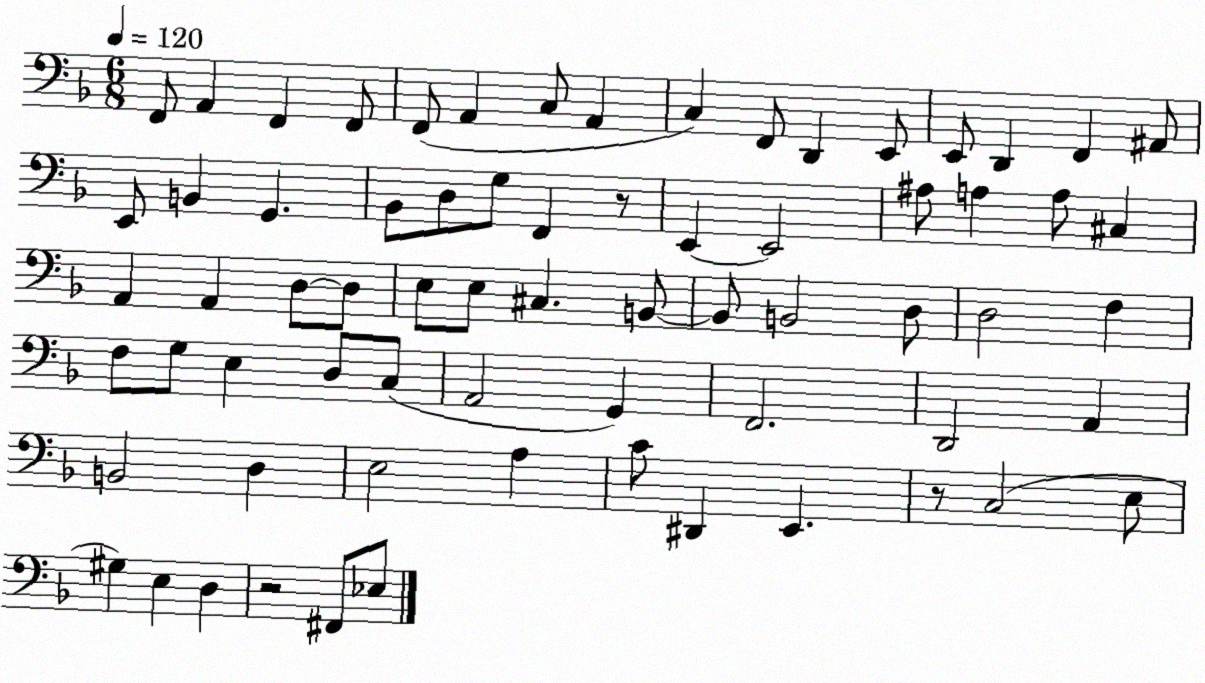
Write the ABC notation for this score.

X:1
T:
M:6/8
L:1/8
Q:1/4=120
K:F clef=bass
F,, A,,2 F,,2 F,, | (F,, A,,2 C, A,,2 | C,2) F,, D,,2 E,, | E,, D,,2 F,,2 ^A,, |
E,, =B,,2 G,,3 | B,, D, G, F,,2 z | E,,2- E,,4 | ^A, =A,2 =A, ^C,2 |
A,,2 A,,2 D,- D, | E, E, ^C,3 =B,,- | =B,, =B,,4 D, | D,4 F,2 |
F, G, E,2 D, (C, | A,,4 G,,2) | F,,6 | D,,4 A,,2 |
=B,,4 D,2 | E,4 A,2 | C ^D,,2 E,,3 | z (C,4 E, |
^G,2) E,2 D,2 | z4 ^F,, _E, |]